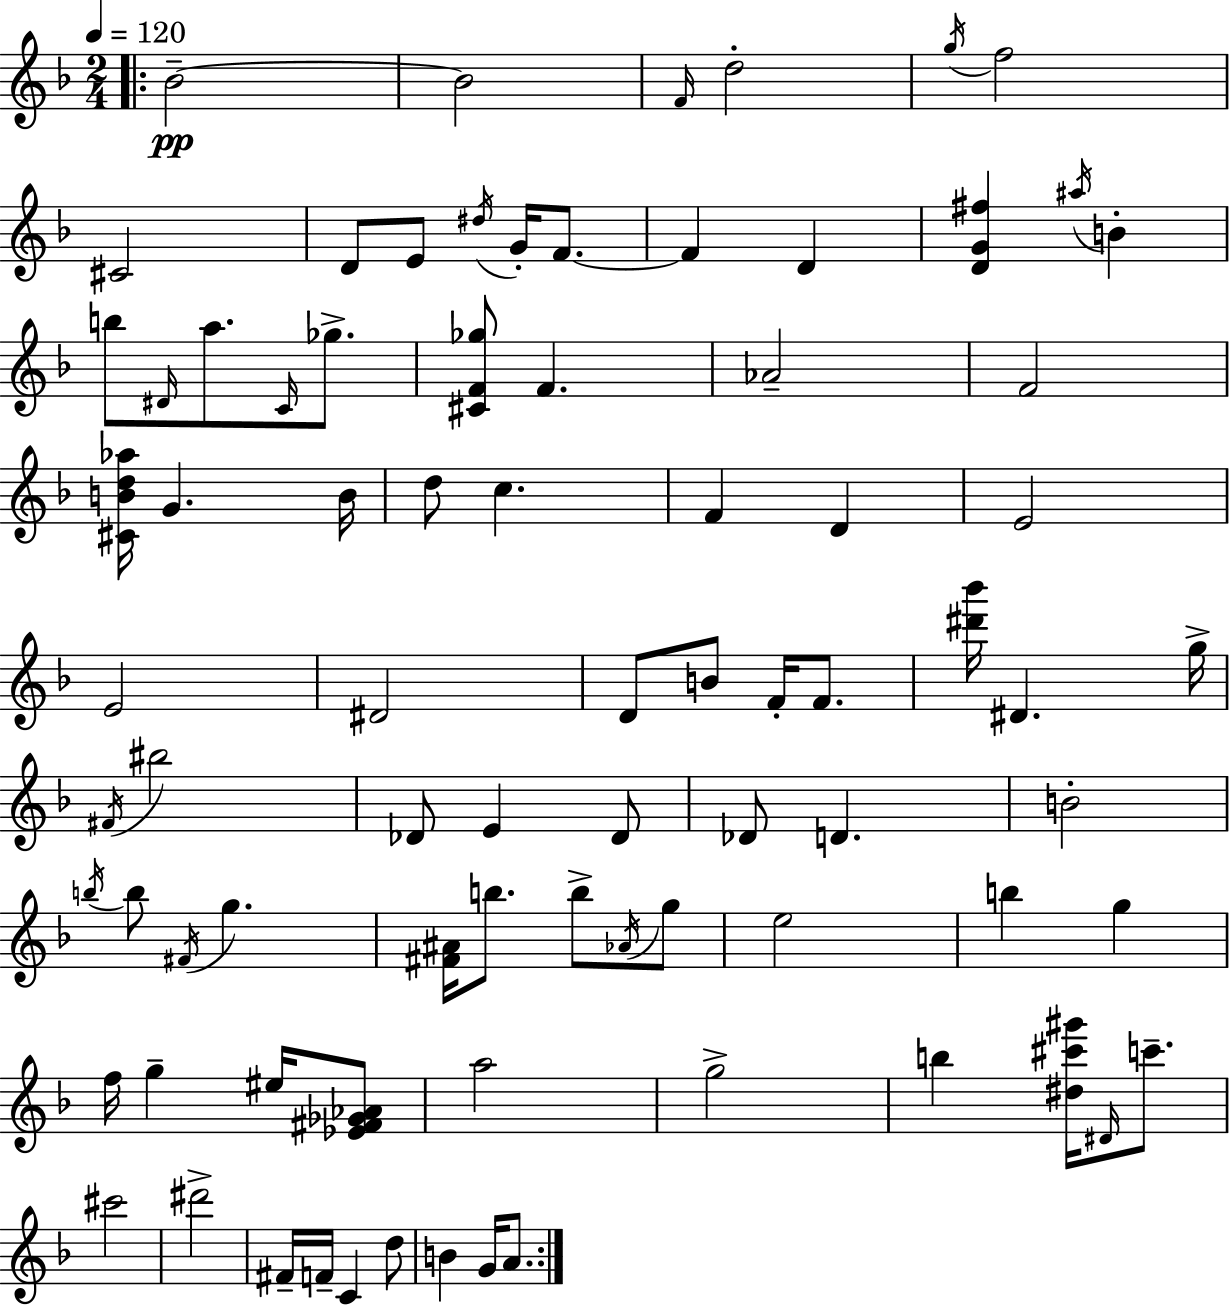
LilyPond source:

{
  \clef treble
  \numericTimeSignature
  \time 2/4
  \key d \minor
  \tempo 4 = 120
  \repeat volta 2 { \bar ".|:" bes'2--~\pp | bes'2 | \grace { f'16 } d''2-. | \acciaccatura { g''16 } f''2 | \break cis'2 | d'8 e'8 \acciaccatura { dis''16 } g'16-. f'8.~ | f'4 d'4 | <d' g' fis''>4 \acciaccatura { ais''16 } b'4-. | \break b''8 \grace { dis'16 } a''8. \grace { c'16 } ges''8.-> | <cis' f' ges''>8 f'4. | aes'2-- | f'2 | \break <cis' b' d'' aes''>16 g'4. b'16 | d''8 c''4. | f'4 d'4 | e'2 | \break e'2 | dis'2 | d'8 b'8 f'16-. f'8. | <dis''' bes'''>16 dis'4. g''16-> | \break \acciaccatura { fis'16 } bis''2 | des'8 e'4 des'8 | des'8 d'4. | b'2-. | \break \acciaccatura { b''16 } b''8 \acciaccatura { fis'16 } g''4. | <fis' ais'>16 b''8. b''8-> \acciaccatura { aes'16 } g''8 | e''2 | b''4 g''4 | \break f''16 g''4-- eis''16 <ees' fis' ges' aes'>8 | a''2 | g''2-> | b''4 <dis'' cis''' gis'''>16 \grace { dis'16 } c'''8.-- | \break cis'''2 | dis'''2-> | fis'16-- f'16-- c'4 d''8 | b'4 g'16 a'8. | \break }
}